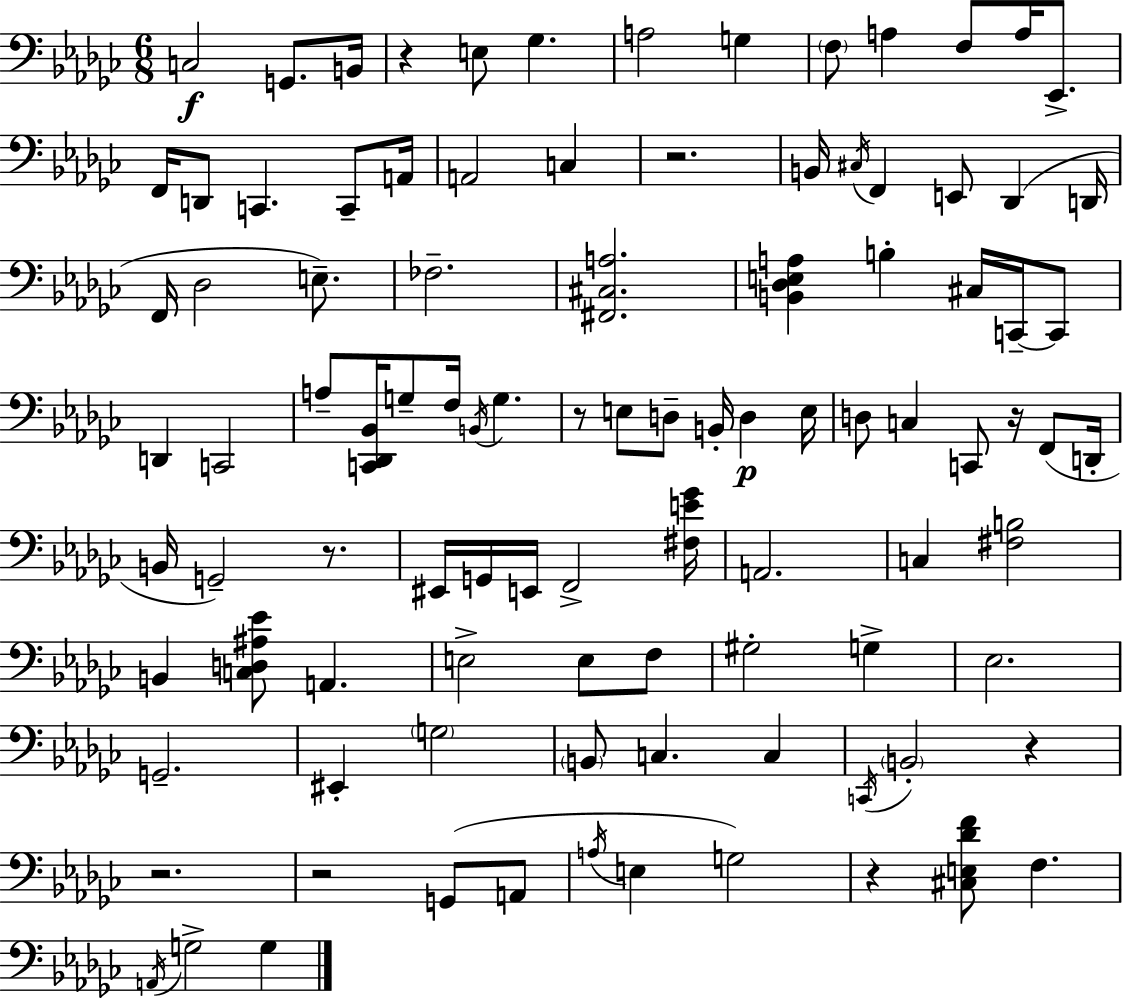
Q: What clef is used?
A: bass